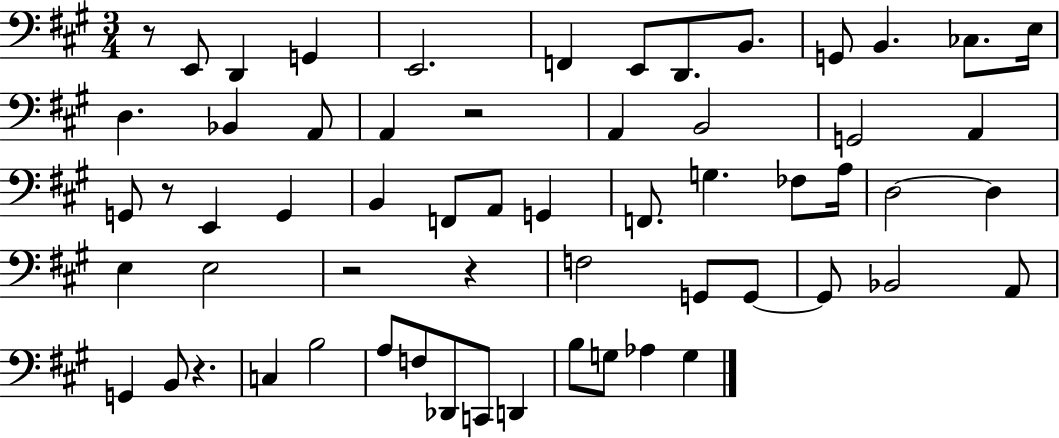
{
  \clef bass
  \numericTimeSignature
  \time 3/4
  \key a \major
  r8 e,8 d,4 g,4 | e,2. | f,4 e,8 d,8. b,8. | g,8 b,4. ces8. e16 | \break d4. bes,4 a,8 | a,4 r2 | a,4 b,2 | g,2 a,4 | \break g,8 r8 e,4 g,4 | b,4 f,8 a,8 g,4 | f,8. g4. fes8 a16 | d2~ d4 | \break e4 e2 | r2 r4 | f2 g,8 g,8~ | g,8 bes,2 a,8 | \break g,4 b,8 r4. | c4 b2 | a8 f8 des,8 c,8 d,4 | b8 g8 aes4 g4 | \break \bar "|."
}